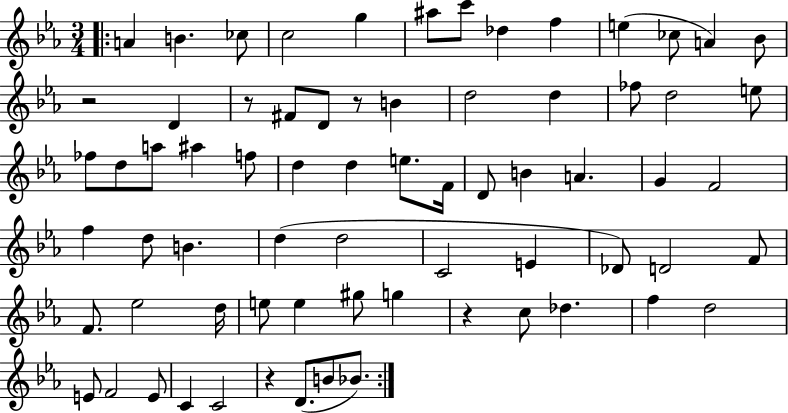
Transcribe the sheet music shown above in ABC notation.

X:1
T:
M:3/4
L:1/8
K:Eb
|: =A2 =B3 _c | c4 g2 | ^a c' _d2 f2 | (=e2 _c =A2) B |
z4 D2 | z ^F D z =B2 | d4 d2 | _f d4 =e |
_f d =a ^a2 =f | d2 d2 =e3/2 F/2 | D =B2 =A3 | G2 F4 |
f2 d =B3 | (d2 d4 | C4 =E2 | _D) =D4 F |
F3/2 e4 d/2 | =e =e2 ^g =g2 | z2 c _d3 | f2 d4 |
=E F4 =E | C2 C4 | z2 (D3/2 =B _B3/2) :|